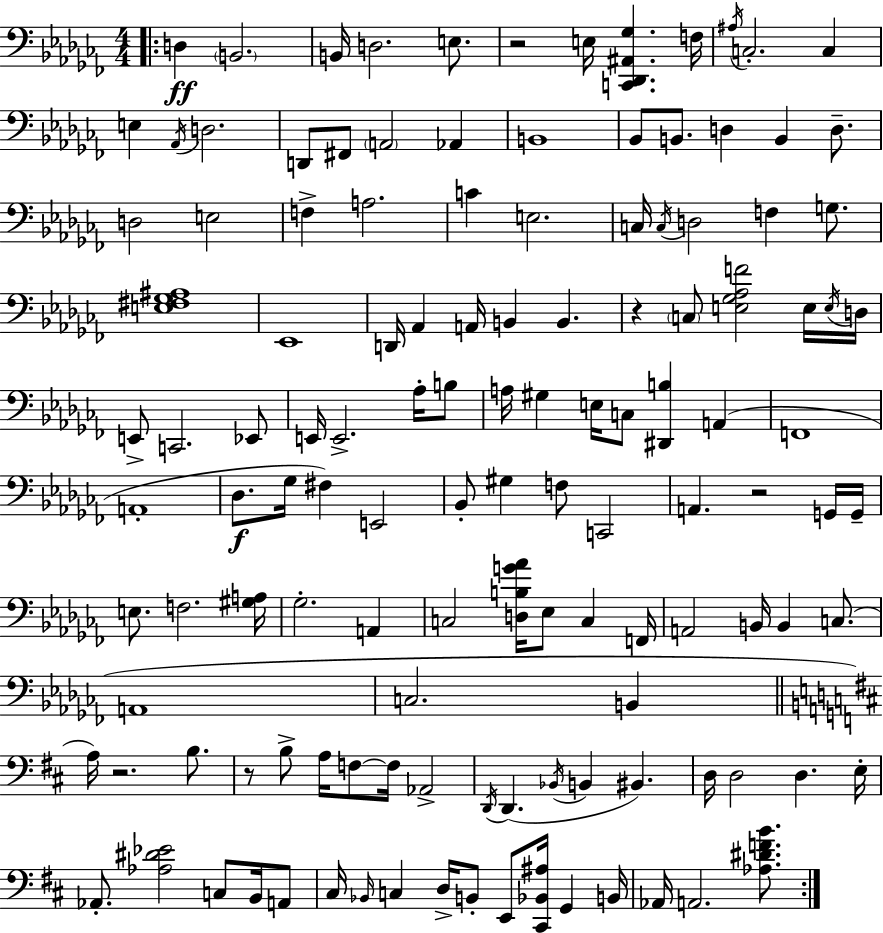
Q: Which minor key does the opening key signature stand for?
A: Ab minor